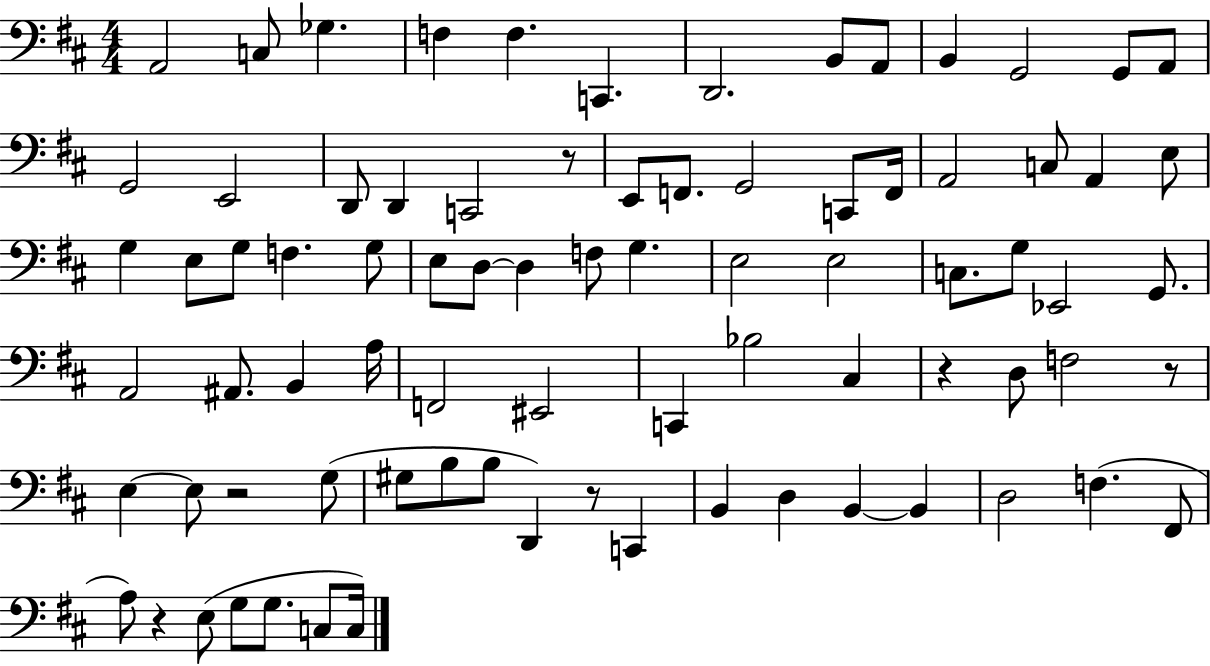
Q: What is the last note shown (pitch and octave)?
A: C3